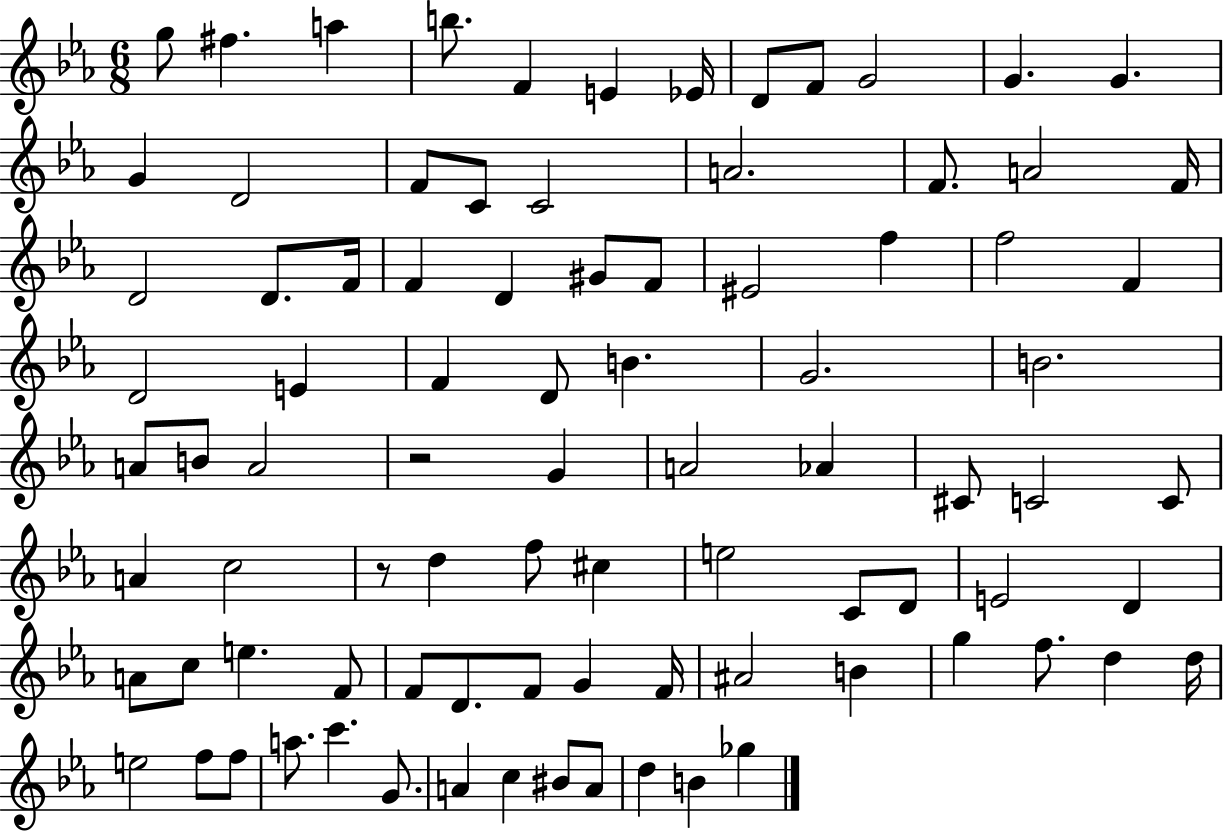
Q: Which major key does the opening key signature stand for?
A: Eb major